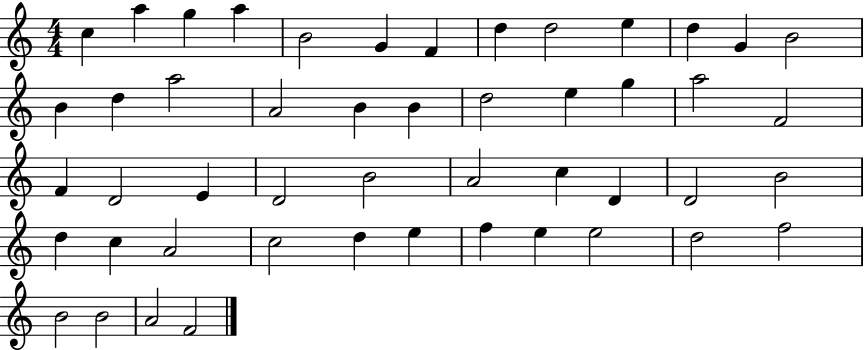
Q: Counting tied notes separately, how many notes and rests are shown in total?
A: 49